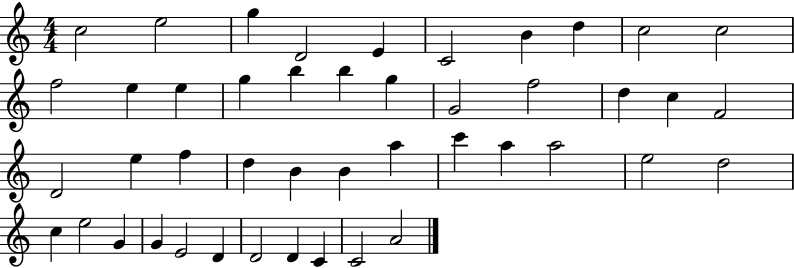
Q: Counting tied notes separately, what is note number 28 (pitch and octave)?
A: B4